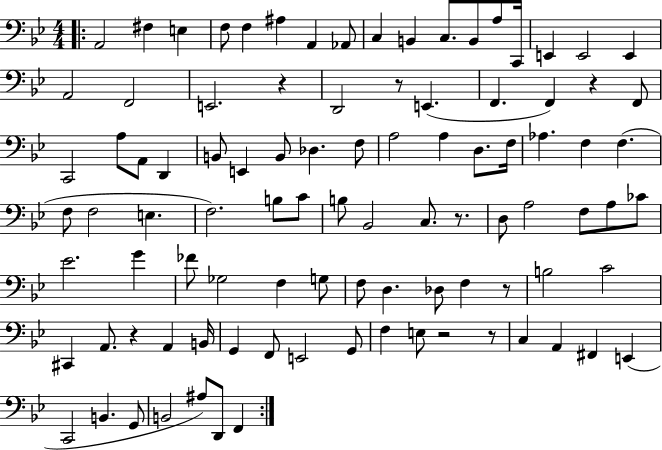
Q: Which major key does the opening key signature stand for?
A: Bb major